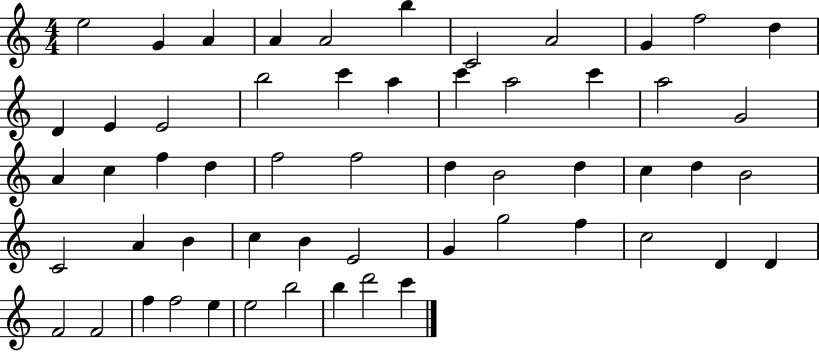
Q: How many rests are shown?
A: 0